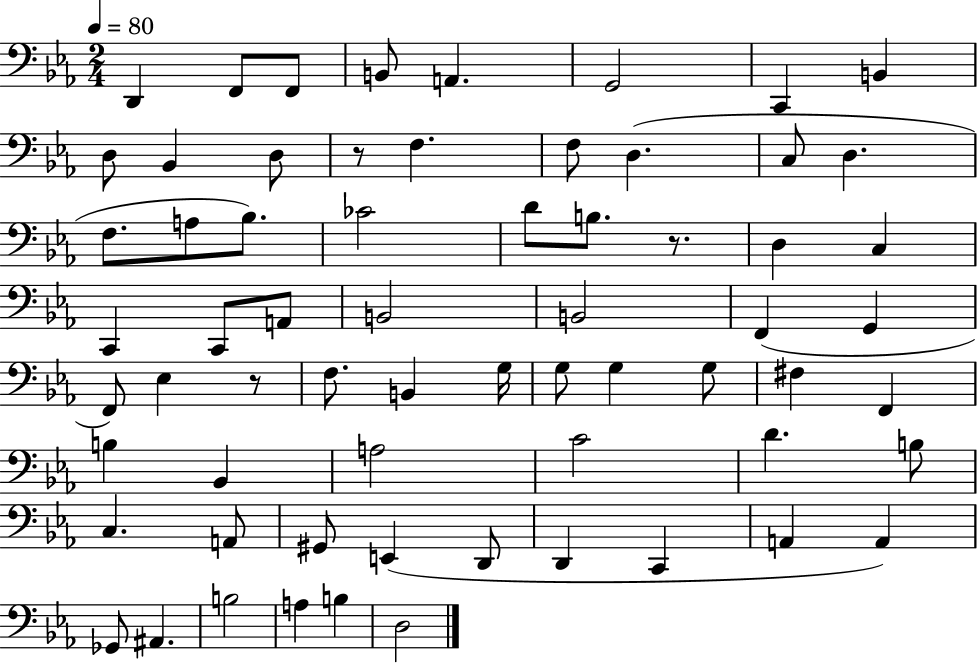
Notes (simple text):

D2/q F2/e F2/e B2/e A2/q. G2/h C2/q B2/q D3/e Bb2/q D3/e R/e F3/q. F3/e D3/q. C3/e D3/q. F3/e. A3/e Bb3/e. Cb4/h D4/e B3/e. R/e. D3/q C3/q C2/q C2/e A2/e B2/h B2/h F2/q G2/q F2/e Eb3/q R/e F3/e. B2/q G3/s G3/e G3/q G3/e F#3/q F2/q B3/q Bb2/q A3/h C4/h D4/q. B3/e C3/q. A2/e G#2/e E2/q D2/e D2/q C2/q A2/q A2/q Gb2/e A#2/q. B3/h A3/q B3/q D3/h